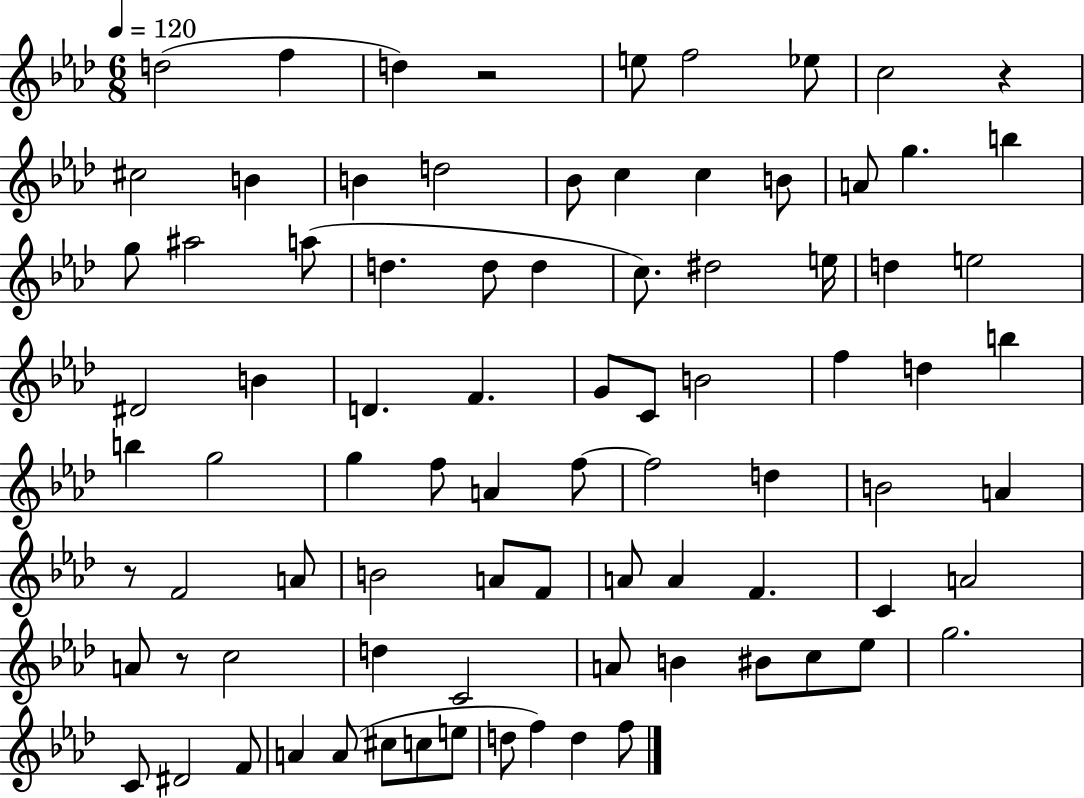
{
  \clef treble
  \numericTimeSignature
  \time 6/8
  \key aes \major
  \tempo 4 = 120
  d''2( f''4 | d''4) r2 | e''8 f''2 ees''8 | c''2 r4 | \break cis''2 b'4 | b'4 d''2 | bes'8 c''4 c''4 b'8 | a'8 g''4. b''4 | \break g''8 ais''2 a''8( | d''4. d''8 d''4 | c''8.) dis''2 e''16 | d''4 e''2 | \break dis'2 b'4 | d'4. f'4. | g'8 c'8 b'2 | f''4 d''4 b''4 | \break b''4 g''2 | g''4 f''8 a'4 f''8~ | f''2 d''4 | b'2 a'4 | \break r8 f'2 a'8 | b'2 a'8 f'8 | a'8 a'4 f'4. | c'4 a'2 | \break a'8 r8 c''2 | d''4 c'2 | a'8 b'4 bis'8 c''8 ees''8 | g''2. | \break c'8 dis'2 f'8 | a'4 a'8( cis''8 c''8 e''8 | d''8 f''4) d''4 f''8 | \bar "|."
}